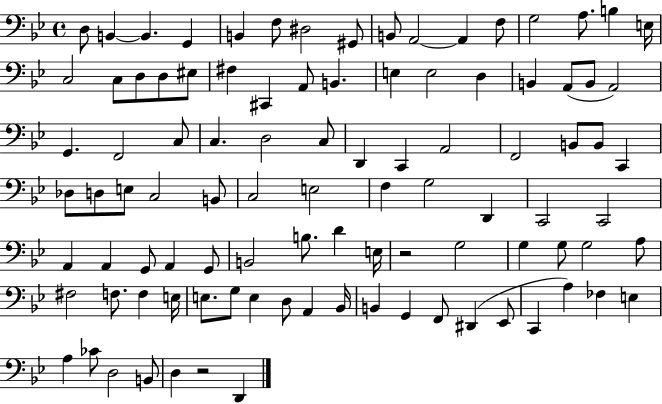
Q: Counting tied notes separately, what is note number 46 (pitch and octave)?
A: Db3